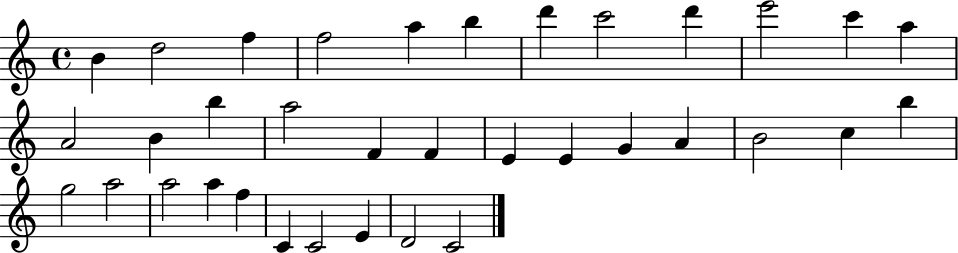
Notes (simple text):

B4/q D5/h F5/q F5/h A5/q B5/q D6/q C6/h D6/q E6/h C6/q A5/q A4/h B4/q B5/q A5/h F4/q F4/q E4/q E4/q G4/q A4/q B4/h C5/q B5/q G5/h A5/h A5/h A5/q F5/q C4/q C4/h E4/q D4/h C4/h